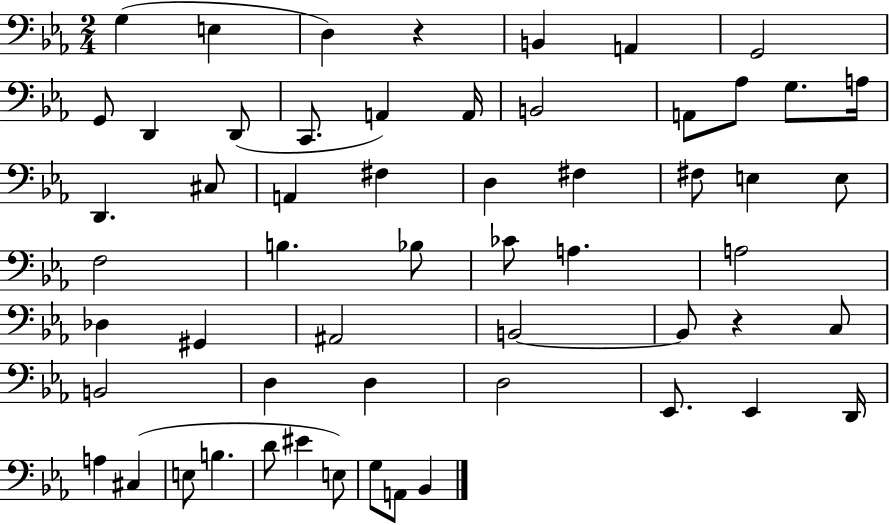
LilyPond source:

{
  \clef bass
  \numericTimeSignature
  \time 2/4
  \key ees \major
  g4( e4 | d4) r4 | b,4 a,4 | g,2 | \break g,8 d,4 d,8( | c,8. a,4) a,16 | b,2 | a,8 aes8 g8. a16 | \break d,4. cis8 | a,4 fis4 | d4 fis4 | fis8 e4 e8 | \break f2 | b4. bes8 | ces'8 a4. | a2 | \break des4 gis,4 | ais,2 | b,2~ | b,8 r4 c8 | \break b,2 | d4 d4 | d2 | ees,8. ees,4 d,16 | \break a4 cis4( | e8 b4. | d'8 eis'4 e8) | g8 a,8 bes,4 | \break \bar "|."
}